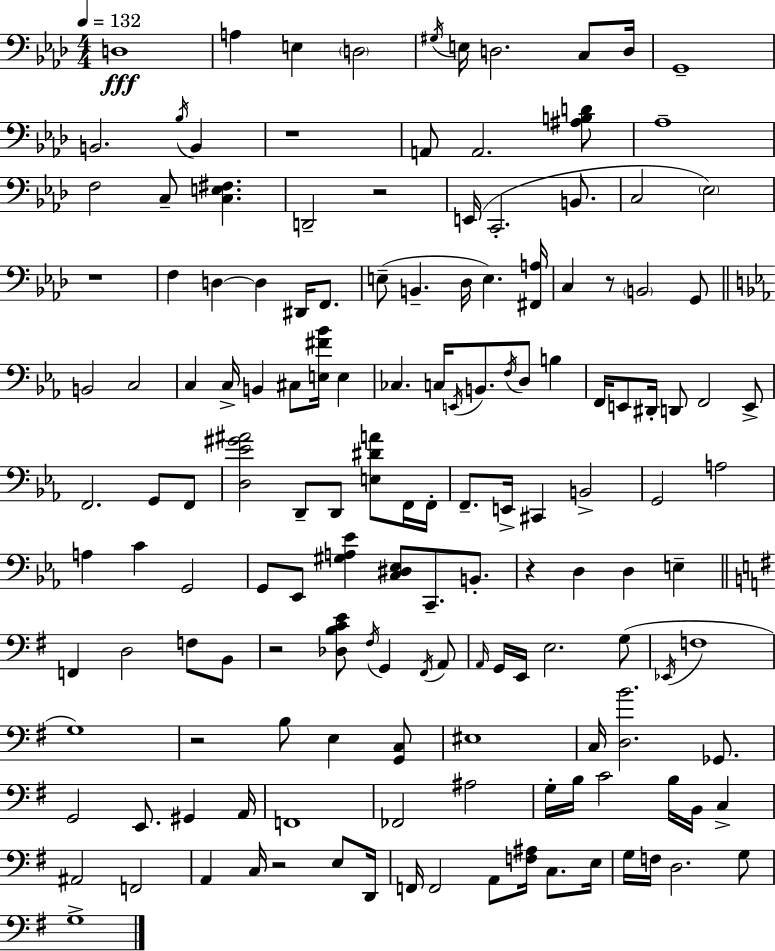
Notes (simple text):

D3/w A3/q E3/q D3/h {G#3/s} E3/s D3/h. C3/e D3/s G2/w B2/h. {Bb3/s} B2/q R/w A2/e A2/h. [A#3,B3,D4]/e Ab3/w F3/h C3/e [C3,E3,F#3]/q. D2/h R/h E2/s C2/h. B2/e. C3/h Eb3/h R/w F3/q D3/q D3/q D#2/s F2/e. E3/e B2/q. Db3/s E3/q. [F#2,A3]/s C3/q R/e B2/h G2/e B2/h C3/h C3/q C3/s B2/q C#3/e [E3,F#4,Bb4]/s E3/q Cb3/q. C3/s {E2/s} B2/e. {F3/s} D3/e B3/q F2/s E2/e D#2/s D2/e F2/h E2/e F2/h. G2/e F2/e [D3,Eb4,G#4,A#4]/h D2/e D2/e [E3,D#4,A4]/e F2/s F2/s F2/e. E2/s C#2/q B2/h G2/h A3/h A3/q C4/q G2/h G2/e Eb2/e [G#3,A3,Eb4]/q [C3,D#3,Eb3]/e C2/e. B2/e. R/q D3/q D3/q E3/q F2/q D3/h F3/e B2/e R/h [Db3,B3,C4,E4]/e {F#3/s} G2/q {F#2/s} A2/e {A2/s} G2/s E2/s E3/h. G3/e {Eb2/s} F3/w G3/w R/h B3/e E3/q [G2,C3]/e E#3/w C3/s [D3,B4]/h. Gb2/e. G2/h E2/e. G#2/q A2/s F2/w Fb2/h A#3/h G3/s B3/s C4/h B3/s B2/s C3/q A#2/h F2/h A2/q C3/s R/h E3/e D2/s F2/s F2/h A2/e [F3,A#3]/s C3/e. E3/s G3/s F3/s D3/h. G3/e G3/w